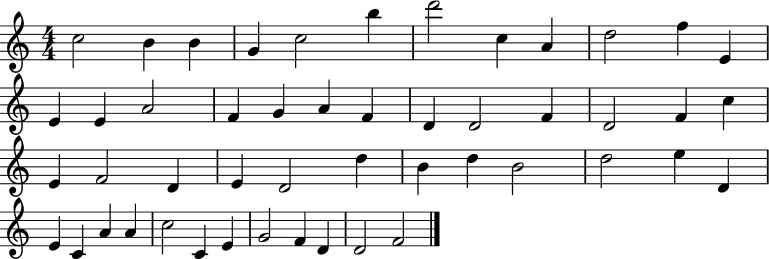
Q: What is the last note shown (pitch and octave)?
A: F4